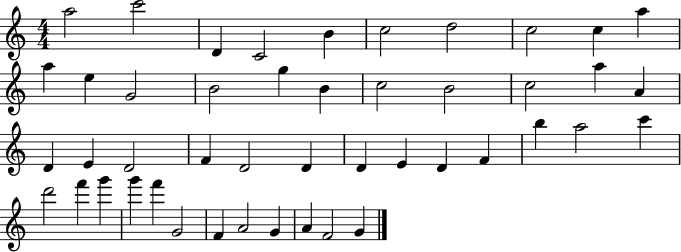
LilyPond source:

{
  \clef treble
  \numericTimeSignature
  \time 4/4
  \key c \major
  a''2 c'''2 | d'4 c'2 b'4 | c''2 d''2 | c''2 c''4 a''4 | \break a''4 e''4 g'2 | b'2 g''4 b'4 | c''2 b'2 | c''2 a''4 a'4 | \break d'4 e'4 d'2 | f'4 d'2 d'4 | d'4 e'4 d'4 f'4 | b''4 a''2 c'''4 | \break d'''2 f'''4 g'''4 | g'''4 f'''4 g'2 | f'4 a'2 g'4 | a'4 f'2 g'4 | \break \bar "|."
}